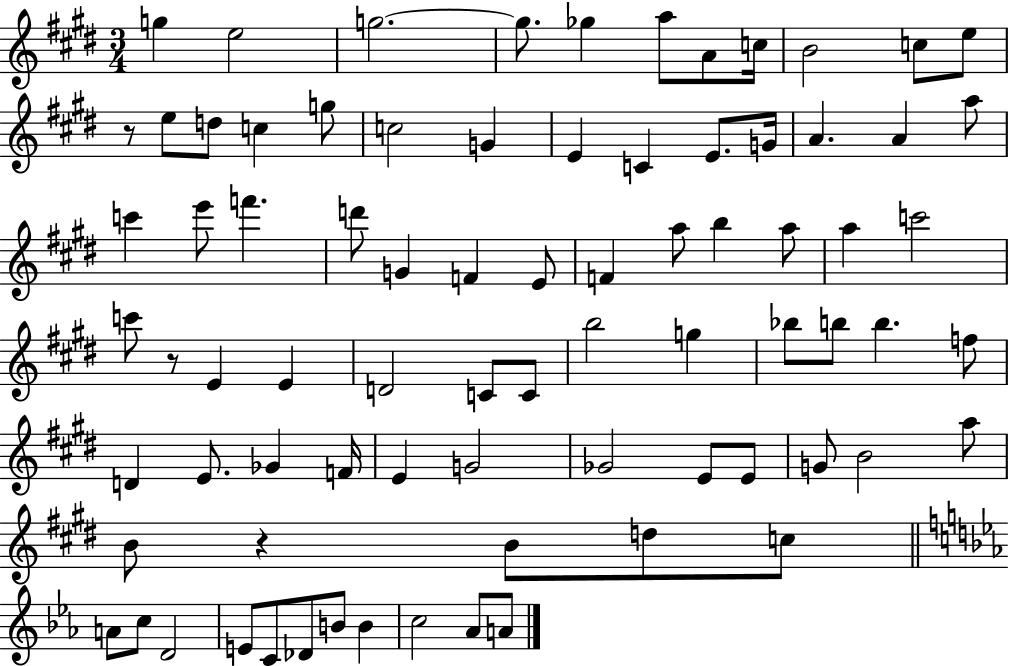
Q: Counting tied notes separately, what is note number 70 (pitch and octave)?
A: C4